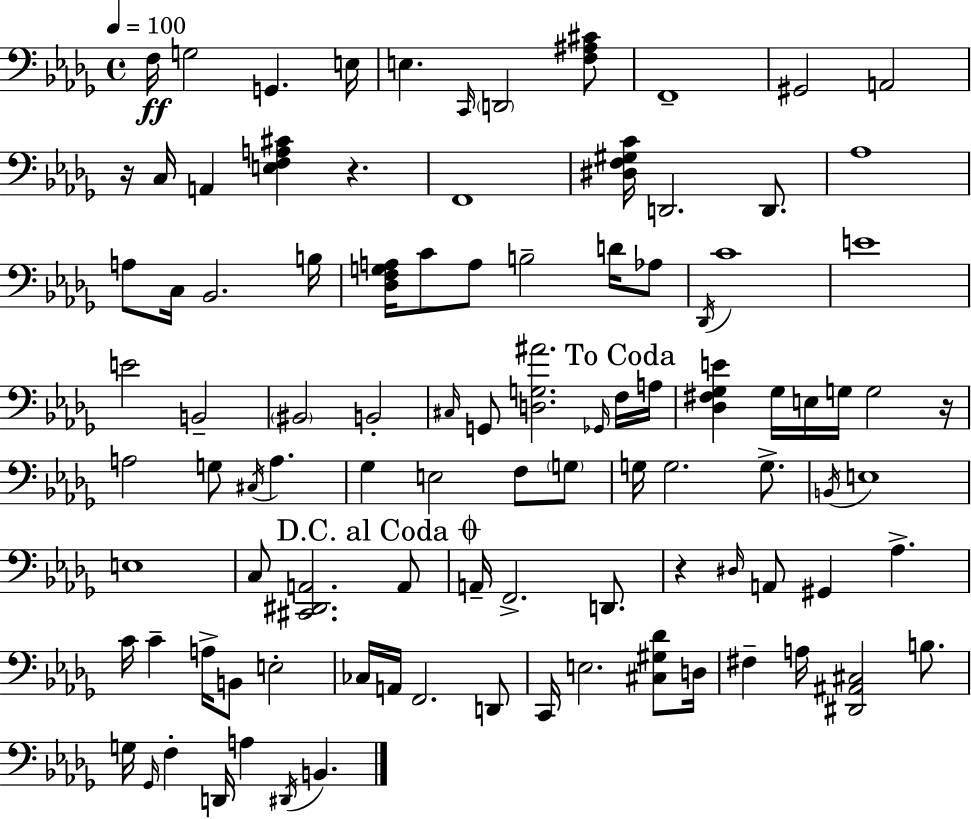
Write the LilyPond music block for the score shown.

{
  \clef bass
  \time 4/4
  \defaultTimeSignature
  \key bes \minor
  \tempo 4 = 100
  f16\ff g2 g,4. e16 | e4. \grace { c,16 } \parenthesize d,2 <f ais cis'>8 | f,1-- | gis,2 a,2 | \break r16 c16 a,4 <e f a cis'>4 r4. | f,1 | <dis f gis c'>16 d,2. d,8. | aes1 | \break a8 c16 bes,2. b16 | <des f g a>16 c'8 a8 b2-- d'16 aes8 | \acciaccatura { des,16 } c'1 | e'1 | \break e'2 b,2-- | \parenthesize bis,2 b,2-. | \grace { cis16 } g,8 <d g ais'>2. \grace { ges,16 } f16 a16 | \once \override Score.RehearsalMark.break-visibility = #begin-of-line-invisible \once \override Score.RehearsalMark.self-alignment-X = #RIGHT \mark "To Coda" <des fis ges e'>4 ges16 e16 g16 g2 r16 | \break a2 g8 \acciaccatura { cis16 } a4. | ges4 e2 f8 \parenthesize g8 | g16 g2. g8.-> | \acciaccatura { b,16 } e1 | \break e1 | c8 <cis, dis, a,>2. a,8 | \once \override Score.RehearsalMark.break-visibility = #begin-of-line-invisible \once \override Score.RehearsalMark.self-alignment-X = #RIGHT \mark "D.C. al Coda" <>^\markup { \musicglyph "scripts.coda" } a,16-- f,2.-> d,8. | r4 \grace { dis16 } a,8 gis,4 aes4.-> | \break c'16 c'4-- a16-> b,8 e2-. | ces16 a,16 f,2. d,8 | c,16 e2. <cis gis des'>8 d16 | fis4-- a16 <dis, ais, cis>2 b8. | \break g16 \grace { ges,16 } f4-. d,16 a4 \acciaccatura { dis,16 } b,4. | \bar "|."
}